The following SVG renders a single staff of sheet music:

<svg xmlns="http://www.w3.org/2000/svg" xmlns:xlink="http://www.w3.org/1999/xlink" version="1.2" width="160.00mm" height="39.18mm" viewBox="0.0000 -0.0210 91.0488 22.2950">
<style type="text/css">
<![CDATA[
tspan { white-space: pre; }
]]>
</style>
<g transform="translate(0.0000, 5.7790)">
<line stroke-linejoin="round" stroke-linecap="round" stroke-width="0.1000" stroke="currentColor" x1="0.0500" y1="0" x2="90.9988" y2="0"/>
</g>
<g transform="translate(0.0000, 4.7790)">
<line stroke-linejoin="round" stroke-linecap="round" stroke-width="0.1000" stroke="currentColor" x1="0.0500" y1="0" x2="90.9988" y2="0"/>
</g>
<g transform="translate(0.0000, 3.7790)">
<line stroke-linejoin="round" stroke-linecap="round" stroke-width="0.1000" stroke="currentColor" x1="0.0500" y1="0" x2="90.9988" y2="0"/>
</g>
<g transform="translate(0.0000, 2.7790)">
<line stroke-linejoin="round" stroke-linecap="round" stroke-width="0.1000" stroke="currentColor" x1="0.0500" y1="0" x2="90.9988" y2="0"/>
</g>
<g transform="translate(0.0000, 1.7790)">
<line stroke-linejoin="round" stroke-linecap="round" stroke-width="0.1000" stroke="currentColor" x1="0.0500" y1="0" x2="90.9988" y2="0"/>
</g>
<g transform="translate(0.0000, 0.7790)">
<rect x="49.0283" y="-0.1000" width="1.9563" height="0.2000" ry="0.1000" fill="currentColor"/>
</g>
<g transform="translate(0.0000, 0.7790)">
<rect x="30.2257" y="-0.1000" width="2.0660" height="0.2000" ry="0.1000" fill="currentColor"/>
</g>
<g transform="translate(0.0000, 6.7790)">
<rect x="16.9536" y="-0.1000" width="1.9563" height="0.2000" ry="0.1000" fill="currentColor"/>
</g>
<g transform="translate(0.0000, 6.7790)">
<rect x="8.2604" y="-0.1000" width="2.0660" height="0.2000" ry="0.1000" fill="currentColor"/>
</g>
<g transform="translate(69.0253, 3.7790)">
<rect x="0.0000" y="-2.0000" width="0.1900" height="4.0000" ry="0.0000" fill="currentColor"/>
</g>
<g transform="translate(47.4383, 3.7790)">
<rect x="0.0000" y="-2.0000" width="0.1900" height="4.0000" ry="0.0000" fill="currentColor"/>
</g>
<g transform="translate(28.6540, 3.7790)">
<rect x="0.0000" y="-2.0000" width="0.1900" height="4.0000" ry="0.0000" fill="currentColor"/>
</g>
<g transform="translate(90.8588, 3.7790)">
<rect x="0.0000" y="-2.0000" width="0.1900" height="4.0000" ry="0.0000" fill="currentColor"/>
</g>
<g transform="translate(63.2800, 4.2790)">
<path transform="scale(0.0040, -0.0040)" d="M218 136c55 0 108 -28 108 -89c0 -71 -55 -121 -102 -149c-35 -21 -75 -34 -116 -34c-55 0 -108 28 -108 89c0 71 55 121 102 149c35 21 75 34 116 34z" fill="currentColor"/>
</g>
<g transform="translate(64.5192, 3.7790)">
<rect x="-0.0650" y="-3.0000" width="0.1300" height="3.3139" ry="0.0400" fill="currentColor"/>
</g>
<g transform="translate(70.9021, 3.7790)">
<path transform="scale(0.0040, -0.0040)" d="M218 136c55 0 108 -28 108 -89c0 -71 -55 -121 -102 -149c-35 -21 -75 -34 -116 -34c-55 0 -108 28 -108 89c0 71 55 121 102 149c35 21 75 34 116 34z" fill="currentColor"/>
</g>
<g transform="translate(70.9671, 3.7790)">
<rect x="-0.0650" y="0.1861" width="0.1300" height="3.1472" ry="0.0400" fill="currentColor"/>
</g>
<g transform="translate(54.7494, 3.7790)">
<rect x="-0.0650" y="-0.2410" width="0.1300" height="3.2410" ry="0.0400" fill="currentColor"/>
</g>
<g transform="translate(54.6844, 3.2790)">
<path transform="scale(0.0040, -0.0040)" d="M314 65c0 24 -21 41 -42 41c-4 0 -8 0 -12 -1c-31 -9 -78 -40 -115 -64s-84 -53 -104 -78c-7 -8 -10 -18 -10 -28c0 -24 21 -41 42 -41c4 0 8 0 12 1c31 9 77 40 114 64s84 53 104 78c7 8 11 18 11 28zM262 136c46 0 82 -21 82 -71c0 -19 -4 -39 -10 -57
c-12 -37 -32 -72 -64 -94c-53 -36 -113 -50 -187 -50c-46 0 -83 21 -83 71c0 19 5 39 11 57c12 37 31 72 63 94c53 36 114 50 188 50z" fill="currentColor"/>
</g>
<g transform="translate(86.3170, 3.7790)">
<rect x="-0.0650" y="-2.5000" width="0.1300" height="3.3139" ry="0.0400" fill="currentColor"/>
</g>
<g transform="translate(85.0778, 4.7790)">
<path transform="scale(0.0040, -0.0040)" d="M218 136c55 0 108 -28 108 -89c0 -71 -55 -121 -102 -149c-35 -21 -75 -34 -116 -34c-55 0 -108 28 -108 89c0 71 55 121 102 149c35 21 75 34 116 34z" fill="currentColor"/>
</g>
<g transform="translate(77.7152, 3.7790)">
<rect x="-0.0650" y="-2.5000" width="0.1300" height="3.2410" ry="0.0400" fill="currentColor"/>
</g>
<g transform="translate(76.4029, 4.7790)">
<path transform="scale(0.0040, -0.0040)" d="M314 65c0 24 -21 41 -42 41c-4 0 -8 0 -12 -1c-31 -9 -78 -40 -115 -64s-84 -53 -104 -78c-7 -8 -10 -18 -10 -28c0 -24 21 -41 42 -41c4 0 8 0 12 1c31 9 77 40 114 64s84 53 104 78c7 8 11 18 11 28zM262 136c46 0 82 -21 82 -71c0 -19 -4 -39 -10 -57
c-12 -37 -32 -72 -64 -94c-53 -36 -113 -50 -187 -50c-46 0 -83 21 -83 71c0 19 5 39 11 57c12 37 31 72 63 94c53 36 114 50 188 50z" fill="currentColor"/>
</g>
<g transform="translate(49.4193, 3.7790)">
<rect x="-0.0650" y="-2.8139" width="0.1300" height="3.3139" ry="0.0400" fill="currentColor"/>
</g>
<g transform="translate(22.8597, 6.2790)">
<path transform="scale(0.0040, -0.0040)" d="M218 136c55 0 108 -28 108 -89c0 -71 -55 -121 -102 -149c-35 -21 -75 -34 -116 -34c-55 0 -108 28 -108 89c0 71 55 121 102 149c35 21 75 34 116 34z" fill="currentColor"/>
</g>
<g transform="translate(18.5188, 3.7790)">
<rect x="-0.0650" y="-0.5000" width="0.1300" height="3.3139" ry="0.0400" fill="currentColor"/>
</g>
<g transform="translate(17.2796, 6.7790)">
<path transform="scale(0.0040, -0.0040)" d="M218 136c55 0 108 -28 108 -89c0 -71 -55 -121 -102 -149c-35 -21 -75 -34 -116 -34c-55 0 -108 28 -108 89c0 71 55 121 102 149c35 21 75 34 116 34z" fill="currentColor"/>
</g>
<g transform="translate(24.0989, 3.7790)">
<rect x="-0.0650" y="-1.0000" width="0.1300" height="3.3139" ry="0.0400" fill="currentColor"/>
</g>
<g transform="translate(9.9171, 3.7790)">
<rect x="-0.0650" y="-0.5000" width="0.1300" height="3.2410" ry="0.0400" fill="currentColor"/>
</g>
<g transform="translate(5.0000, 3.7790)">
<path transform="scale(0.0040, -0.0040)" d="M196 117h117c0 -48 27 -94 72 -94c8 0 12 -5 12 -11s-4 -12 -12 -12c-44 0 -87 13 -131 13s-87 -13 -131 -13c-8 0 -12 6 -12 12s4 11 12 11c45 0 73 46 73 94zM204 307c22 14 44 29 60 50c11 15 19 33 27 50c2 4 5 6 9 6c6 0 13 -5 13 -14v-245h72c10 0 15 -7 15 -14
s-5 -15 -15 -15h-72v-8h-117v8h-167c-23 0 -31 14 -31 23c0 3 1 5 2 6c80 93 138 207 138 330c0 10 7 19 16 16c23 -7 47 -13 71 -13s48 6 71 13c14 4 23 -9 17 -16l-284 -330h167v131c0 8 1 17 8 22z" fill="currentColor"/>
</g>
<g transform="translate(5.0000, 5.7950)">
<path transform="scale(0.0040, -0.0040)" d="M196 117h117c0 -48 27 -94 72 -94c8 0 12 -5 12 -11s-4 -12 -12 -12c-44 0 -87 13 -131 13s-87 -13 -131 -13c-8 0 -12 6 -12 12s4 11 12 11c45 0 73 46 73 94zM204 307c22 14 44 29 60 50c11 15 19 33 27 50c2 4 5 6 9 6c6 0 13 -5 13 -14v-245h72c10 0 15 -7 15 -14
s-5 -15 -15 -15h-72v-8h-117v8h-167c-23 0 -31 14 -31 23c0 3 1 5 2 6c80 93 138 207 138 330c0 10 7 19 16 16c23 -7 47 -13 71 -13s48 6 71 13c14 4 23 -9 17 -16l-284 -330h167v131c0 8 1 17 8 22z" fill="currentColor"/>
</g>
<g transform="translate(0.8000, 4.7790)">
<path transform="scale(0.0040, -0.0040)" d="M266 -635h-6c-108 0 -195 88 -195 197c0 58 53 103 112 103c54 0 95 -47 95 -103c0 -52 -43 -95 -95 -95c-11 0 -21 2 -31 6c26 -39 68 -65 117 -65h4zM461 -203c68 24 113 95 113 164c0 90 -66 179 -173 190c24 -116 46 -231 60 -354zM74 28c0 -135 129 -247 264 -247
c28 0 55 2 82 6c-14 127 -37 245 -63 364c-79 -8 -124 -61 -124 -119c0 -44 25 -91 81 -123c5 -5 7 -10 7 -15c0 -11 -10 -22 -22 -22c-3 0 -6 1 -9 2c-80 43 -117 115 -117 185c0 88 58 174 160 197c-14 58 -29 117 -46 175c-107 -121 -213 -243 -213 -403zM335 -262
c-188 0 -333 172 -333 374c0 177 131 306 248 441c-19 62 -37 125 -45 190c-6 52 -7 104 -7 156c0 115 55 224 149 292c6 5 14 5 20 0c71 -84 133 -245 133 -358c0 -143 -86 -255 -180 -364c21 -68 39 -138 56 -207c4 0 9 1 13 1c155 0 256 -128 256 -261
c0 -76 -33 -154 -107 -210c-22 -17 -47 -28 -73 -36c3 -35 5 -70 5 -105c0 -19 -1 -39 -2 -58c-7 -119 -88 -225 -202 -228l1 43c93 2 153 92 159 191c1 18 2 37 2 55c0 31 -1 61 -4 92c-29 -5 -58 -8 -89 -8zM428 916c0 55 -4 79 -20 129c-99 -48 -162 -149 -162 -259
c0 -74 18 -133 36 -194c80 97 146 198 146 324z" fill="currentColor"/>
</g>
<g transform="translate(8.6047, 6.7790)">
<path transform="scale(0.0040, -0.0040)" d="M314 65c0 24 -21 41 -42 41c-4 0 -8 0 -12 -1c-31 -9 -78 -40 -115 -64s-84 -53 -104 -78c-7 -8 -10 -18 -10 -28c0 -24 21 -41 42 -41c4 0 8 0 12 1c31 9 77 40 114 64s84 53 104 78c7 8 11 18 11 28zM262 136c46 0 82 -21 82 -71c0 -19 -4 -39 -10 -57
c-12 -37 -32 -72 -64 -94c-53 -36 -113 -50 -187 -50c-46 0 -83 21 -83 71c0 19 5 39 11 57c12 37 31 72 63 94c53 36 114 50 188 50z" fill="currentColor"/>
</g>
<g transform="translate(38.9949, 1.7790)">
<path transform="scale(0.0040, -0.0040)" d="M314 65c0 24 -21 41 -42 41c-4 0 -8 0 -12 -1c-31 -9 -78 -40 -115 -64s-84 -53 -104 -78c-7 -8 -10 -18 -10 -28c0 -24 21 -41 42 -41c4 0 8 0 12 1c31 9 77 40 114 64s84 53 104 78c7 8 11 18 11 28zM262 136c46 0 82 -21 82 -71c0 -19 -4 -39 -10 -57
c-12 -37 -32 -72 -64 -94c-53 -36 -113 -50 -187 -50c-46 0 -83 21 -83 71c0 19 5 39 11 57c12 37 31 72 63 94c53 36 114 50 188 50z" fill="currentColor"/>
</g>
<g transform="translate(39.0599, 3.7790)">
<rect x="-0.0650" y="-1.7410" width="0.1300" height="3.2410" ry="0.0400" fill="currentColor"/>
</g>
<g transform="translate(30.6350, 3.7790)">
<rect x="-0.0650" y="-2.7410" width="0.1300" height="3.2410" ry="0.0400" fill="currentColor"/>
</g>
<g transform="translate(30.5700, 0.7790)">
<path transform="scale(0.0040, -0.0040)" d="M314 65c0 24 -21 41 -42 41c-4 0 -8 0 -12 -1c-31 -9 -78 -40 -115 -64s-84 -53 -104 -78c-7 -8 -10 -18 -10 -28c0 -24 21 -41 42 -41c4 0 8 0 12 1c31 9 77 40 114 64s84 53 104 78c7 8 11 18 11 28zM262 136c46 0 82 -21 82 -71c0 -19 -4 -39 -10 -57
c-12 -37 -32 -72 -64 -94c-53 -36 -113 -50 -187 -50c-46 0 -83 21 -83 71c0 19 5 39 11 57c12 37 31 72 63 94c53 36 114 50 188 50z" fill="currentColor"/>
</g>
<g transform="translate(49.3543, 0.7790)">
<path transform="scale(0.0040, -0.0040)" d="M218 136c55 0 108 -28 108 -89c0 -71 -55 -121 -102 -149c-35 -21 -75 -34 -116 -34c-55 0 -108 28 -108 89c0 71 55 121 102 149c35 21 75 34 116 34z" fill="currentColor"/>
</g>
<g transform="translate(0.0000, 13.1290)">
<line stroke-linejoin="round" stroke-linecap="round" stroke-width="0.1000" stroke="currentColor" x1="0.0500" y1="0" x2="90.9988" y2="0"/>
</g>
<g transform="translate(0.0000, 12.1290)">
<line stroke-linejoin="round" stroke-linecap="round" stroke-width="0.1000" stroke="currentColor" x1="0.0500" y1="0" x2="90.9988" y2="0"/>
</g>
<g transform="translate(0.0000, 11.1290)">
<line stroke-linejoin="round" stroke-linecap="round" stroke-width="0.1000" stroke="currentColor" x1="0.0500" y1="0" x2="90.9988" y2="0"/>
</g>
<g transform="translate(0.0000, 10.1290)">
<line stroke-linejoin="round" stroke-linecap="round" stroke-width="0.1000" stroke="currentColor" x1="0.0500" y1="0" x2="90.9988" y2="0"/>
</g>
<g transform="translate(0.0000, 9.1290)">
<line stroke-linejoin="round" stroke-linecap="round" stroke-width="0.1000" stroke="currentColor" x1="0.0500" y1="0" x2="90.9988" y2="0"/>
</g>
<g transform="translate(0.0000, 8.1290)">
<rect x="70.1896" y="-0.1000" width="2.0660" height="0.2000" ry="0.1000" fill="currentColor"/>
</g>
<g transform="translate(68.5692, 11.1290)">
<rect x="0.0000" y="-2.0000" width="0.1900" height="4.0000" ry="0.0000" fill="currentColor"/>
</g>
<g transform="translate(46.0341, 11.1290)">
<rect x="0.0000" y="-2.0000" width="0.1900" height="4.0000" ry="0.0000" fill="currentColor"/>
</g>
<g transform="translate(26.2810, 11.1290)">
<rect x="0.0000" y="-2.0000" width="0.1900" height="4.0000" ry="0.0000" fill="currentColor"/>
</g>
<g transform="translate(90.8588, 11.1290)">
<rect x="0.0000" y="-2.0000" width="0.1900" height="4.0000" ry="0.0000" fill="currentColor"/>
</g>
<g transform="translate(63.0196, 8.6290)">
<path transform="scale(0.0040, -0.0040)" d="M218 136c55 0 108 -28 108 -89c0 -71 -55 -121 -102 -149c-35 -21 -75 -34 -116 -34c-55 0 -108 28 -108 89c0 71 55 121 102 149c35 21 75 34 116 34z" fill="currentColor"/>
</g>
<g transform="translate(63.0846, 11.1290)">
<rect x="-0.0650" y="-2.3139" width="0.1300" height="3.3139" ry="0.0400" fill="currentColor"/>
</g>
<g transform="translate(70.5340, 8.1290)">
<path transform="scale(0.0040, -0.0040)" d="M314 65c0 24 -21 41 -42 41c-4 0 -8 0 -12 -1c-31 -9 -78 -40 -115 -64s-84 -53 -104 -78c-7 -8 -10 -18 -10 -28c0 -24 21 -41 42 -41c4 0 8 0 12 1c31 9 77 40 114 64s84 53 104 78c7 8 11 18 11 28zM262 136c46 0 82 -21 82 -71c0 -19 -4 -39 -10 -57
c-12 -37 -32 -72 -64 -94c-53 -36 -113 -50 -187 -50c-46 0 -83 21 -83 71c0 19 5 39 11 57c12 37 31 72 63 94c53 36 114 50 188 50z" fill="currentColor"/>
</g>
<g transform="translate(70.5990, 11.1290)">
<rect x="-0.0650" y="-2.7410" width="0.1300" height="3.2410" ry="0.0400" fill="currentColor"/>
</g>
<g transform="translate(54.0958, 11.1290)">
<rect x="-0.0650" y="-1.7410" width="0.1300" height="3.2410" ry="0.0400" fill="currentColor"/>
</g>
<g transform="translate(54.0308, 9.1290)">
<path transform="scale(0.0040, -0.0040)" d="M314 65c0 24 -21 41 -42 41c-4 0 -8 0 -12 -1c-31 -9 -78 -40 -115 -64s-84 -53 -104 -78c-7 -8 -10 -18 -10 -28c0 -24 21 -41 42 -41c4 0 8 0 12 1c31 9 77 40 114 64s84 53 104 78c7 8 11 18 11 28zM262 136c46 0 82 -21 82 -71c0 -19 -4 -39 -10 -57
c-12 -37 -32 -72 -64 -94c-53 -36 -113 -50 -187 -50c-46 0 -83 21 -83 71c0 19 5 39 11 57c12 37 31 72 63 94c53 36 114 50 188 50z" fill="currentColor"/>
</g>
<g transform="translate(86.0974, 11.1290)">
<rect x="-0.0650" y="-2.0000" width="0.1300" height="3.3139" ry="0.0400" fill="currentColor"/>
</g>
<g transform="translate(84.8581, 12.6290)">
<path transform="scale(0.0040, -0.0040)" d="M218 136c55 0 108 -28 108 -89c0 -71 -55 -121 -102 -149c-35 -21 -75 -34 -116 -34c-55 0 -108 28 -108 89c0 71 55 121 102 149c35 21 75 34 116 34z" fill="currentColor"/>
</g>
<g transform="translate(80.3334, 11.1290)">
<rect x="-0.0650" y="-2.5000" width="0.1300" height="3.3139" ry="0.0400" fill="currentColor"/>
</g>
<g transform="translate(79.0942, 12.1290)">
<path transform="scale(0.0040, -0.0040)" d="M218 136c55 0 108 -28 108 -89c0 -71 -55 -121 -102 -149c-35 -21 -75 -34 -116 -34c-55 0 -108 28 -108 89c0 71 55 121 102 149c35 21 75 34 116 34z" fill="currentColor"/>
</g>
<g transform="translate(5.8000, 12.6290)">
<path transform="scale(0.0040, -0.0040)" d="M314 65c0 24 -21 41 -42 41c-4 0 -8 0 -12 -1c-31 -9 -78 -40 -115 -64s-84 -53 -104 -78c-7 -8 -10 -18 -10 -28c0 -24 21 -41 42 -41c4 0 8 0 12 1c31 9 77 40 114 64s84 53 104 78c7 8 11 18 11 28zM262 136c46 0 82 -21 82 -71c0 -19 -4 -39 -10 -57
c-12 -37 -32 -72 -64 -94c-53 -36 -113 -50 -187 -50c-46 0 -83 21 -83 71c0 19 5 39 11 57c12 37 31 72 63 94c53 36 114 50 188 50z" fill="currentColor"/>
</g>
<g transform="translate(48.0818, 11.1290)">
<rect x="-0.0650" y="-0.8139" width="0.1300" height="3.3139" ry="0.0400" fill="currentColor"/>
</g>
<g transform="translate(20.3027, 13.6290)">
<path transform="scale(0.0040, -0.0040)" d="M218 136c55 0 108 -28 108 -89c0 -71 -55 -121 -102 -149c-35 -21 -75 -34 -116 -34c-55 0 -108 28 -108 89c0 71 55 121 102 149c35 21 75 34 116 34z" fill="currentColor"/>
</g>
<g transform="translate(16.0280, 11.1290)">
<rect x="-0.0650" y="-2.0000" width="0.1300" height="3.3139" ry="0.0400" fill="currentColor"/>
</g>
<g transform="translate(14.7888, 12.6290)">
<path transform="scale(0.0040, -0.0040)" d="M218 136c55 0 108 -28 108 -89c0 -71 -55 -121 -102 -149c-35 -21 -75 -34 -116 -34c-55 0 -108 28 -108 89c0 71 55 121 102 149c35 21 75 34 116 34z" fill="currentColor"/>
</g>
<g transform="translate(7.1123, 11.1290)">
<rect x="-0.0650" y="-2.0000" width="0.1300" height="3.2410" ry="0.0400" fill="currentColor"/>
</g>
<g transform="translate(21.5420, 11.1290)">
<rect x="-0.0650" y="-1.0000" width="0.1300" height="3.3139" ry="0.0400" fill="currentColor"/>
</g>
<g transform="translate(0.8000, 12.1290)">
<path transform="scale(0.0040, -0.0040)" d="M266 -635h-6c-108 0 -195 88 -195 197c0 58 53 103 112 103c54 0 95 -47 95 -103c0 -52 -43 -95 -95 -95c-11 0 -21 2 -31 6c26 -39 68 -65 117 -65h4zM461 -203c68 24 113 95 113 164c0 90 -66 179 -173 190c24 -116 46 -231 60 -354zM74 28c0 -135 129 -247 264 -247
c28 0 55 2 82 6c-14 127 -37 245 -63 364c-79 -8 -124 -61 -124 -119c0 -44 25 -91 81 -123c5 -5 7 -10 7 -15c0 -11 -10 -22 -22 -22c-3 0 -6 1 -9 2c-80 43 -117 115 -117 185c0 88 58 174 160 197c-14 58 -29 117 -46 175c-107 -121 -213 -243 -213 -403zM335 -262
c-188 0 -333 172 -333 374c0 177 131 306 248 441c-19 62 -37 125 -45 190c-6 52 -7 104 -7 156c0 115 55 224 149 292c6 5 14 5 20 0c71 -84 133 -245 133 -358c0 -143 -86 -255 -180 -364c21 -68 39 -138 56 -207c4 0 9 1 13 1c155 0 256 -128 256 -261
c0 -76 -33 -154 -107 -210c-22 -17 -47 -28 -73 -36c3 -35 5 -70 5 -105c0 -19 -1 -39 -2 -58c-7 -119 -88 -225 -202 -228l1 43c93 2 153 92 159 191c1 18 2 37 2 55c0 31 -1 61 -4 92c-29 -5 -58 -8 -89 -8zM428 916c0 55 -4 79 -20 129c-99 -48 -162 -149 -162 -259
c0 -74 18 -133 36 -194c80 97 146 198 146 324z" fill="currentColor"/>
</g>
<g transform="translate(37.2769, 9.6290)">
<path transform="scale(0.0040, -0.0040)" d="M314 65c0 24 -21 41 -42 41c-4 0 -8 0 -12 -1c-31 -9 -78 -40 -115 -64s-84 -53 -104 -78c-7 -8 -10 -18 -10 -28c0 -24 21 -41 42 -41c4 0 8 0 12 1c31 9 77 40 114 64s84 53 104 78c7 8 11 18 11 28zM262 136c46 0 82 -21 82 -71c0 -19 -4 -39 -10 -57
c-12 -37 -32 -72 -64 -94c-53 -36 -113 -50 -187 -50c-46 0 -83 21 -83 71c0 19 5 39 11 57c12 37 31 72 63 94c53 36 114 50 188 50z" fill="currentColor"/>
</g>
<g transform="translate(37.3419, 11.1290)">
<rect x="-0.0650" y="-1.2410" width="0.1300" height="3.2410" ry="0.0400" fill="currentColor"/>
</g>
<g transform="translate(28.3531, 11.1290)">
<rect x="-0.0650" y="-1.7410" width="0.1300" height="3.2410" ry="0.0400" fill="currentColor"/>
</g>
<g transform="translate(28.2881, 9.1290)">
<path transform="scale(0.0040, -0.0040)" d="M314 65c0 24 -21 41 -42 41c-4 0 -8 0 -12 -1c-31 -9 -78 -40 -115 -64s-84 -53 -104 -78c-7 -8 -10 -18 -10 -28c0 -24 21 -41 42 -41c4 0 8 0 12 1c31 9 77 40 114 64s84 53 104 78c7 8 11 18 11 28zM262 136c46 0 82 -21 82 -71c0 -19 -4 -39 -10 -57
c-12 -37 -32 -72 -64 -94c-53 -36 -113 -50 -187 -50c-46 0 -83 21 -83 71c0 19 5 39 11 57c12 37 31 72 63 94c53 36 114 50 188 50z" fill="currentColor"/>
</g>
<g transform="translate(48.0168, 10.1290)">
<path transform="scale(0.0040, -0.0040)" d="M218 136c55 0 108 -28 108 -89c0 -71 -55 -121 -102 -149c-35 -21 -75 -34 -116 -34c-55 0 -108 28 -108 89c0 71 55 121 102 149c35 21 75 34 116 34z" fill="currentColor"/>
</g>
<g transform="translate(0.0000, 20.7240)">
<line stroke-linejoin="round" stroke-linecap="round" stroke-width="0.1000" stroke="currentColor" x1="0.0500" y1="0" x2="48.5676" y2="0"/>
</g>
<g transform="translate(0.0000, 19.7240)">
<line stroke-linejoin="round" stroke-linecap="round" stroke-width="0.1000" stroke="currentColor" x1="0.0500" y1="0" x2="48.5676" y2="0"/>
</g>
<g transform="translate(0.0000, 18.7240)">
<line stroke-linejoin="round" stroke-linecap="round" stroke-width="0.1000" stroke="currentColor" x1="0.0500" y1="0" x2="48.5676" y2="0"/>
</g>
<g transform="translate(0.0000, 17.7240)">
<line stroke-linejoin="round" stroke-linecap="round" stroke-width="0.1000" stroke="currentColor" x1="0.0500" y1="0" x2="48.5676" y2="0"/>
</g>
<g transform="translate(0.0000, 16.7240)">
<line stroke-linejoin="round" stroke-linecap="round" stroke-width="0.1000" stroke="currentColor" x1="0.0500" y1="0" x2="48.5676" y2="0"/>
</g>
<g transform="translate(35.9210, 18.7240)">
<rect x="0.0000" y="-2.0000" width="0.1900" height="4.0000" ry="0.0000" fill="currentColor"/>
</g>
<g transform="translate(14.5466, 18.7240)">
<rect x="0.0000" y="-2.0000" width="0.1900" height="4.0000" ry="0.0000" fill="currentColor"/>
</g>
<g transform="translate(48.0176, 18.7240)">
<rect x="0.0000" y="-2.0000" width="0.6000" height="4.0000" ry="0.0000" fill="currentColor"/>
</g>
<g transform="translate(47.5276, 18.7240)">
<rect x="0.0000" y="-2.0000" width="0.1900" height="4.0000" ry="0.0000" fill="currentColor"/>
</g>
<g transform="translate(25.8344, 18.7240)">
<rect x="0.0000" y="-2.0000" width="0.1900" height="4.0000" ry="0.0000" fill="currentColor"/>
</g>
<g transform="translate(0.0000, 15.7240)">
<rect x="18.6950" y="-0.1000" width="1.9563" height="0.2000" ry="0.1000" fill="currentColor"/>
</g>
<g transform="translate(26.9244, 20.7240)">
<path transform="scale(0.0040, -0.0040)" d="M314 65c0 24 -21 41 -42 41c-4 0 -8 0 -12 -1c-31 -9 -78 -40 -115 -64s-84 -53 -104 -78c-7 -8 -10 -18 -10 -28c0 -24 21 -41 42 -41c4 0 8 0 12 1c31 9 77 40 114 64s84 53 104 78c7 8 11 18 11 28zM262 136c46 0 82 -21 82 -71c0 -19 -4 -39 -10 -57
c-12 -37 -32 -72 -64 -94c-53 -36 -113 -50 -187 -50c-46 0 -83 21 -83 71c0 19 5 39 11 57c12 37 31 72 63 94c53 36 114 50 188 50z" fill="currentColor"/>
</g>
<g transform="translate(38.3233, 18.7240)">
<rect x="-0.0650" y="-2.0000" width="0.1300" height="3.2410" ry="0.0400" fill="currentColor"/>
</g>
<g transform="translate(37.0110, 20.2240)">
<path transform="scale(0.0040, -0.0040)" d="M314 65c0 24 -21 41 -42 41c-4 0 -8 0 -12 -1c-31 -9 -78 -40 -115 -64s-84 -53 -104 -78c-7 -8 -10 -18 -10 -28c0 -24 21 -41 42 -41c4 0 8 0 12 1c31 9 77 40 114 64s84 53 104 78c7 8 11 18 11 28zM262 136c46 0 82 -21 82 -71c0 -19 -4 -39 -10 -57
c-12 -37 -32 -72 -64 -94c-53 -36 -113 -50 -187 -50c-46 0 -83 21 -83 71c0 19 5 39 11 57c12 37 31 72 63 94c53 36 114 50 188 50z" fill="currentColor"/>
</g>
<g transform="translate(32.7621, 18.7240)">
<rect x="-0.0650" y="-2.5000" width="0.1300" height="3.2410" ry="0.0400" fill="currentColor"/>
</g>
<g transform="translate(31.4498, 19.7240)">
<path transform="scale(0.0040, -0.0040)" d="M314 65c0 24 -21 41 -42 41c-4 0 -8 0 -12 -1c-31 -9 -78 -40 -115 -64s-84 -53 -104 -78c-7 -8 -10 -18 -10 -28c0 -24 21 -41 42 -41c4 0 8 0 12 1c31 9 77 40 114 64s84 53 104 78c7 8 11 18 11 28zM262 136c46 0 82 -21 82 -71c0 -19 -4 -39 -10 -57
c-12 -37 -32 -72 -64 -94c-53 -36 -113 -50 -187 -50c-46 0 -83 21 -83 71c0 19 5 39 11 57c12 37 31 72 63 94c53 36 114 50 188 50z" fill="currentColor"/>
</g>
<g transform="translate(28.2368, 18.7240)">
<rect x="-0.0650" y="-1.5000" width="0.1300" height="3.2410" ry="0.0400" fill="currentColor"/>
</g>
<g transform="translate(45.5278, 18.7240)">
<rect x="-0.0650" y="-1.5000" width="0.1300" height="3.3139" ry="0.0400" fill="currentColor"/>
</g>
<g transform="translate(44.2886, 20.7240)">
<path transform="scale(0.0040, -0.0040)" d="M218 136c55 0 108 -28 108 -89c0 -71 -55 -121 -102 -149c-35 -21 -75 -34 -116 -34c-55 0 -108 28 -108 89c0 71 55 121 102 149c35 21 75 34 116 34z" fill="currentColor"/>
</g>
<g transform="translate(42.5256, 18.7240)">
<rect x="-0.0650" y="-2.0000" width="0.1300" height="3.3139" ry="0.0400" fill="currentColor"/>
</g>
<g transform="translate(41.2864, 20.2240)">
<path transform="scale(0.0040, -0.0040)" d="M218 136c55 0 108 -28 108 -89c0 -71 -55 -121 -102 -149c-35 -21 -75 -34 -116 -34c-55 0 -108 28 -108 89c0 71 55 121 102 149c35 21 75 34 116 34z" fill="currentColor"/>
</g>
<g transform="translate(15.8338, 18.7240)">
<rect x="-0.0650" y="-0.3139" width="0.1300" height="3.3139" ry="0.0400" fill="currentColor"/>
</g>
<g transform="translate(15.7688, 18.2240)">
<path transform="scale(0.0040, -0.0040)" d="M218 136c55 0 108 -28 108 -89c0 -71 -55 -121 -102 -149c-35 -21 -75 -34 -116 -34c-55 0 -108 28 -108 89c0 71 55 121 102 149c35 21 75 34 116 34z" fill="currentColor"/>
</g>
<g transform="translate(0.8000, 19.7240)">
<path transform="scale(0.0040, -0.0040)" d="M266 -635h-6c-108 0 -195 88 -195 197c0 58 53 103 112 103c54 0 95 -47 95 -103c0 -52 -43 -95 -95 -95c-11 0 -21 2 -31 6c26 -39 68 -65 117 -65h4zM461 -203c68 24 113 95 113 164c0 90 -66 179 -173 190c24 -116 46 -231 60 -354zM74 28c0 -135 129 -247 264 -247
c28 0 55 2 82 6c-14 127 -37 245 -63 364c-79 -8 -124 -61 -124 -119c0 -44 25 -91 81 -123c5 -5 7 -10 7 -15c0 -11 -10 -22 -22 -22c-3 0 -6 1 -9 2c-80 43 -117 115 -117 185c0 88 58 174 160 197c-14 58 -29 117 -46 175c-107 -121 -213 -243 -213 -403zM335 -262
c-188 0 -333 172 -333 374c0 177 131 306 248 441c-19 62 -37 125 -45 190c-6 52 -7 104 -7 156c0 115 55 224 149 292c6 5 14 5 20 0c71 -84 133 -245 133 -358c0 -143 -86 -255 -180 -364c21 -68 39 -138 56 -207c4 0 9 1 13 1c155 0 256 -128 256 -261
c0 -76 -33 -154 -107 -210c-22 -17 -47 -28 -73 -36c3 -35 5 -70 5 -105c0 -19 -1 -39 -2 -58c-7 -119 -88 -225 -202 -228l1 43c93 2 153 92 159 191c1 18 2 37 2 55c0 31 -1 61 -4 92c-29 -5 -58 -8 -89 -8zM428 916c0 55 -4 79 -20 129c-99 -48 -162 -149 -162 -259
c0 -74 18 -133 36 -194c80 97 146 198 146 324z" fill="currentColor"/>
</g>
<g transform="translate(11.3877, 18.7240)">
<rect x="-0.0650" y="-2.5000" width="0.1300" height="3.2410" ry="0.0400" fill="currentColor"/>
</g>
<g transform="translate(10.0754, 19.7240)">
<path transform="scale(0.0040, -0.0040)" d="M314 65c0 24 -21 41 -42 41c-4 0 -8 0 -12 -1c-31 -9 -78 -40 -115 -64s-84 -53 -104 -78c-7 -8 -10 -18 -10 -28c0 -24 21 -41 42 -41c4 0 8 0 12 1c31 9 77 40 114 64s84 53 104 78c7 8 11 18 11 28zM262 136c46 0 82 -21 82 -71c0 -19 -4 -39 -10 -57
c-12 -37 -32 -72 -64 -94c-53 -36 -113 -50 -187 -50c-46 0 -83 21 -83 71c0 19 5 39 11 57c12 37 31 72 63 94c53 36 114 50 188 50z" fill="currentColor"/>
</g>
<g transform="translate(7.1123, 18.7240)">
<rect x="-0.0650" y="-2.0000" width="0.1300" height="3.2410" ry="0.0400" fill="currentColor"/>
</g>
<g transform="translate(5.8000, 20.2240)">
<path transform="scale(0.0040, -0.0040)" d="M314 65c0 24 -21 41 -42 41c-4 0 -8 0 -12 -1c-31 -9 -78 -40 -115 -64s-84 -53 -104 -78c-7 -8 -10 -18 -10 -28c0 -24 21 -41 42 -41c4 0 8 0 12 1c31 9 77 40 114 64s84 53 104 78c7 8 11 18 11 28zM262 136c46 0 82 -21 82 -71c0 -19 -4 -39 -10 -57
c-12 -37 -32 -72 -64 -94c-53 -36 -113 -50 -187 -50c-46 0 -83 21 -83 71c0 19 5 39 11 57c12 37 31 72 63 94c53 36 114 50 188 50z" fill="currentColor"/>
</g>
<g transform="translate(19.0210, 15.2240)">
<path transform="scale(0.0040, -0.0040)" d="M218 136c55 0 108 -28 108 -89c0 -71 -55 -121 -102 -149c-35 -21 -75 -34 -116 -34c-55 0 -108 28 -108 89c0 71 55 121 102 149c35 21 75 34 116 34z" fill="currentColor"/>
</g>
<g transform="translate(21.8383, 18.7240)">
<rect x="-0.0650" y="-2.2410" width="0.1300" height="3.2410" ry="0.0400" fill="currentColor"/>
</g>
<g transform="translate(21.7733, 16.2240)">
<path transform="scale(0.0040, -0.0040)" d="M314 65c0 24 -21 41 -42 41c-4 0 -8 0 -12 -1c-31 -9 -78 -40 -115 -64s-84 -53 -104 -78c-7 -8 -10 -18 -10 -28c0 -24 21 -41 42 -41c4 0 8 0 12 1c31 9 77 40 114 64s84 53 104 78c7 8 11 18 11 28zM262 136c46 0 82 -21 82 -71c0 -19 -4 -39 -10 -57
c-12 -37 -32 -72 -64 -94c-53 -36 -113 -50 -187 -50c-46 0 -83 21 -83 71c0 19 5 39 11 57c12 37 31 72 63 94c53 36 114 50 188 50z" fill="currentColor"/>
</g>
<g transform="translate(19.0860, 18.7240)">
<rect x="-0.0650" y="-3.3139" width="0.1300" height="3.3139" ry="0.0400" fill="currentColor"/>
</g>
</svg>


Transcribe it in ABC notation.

X:1
T:
M:4/4
L:1/8
K:C
C4 C2 D2 | a4 f4 | a2 c4 A2 | B2 G4 G2 |
F4 F2 D2 | f4 e4 | d2 f4 g2 | a4 G2 F2 |
F4 G4 | c2 b2 g4 | E4 G4 | F4 F2 E2 |]